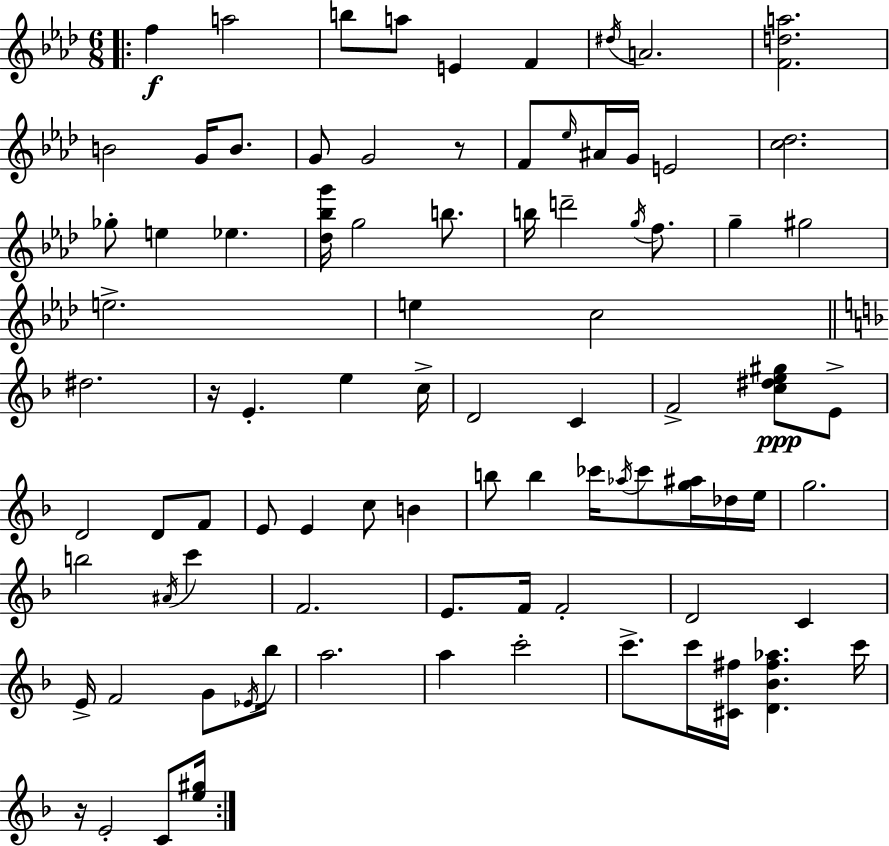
{
  \clef treble
  \numericTimeSignature
  \time 6/8
  \key aes \major
  \repeat volta 2 { \bar ".|:" f''4\f a''2 | b''8 a''8 e'4 f'4 | \acciaccatura { dis''16 } a'2. | <f' d'' a''>2. | \break b'2 g'16 b'8. | g'8 g'2 r8 | f'8 \grace { ees''16 } ais'16 g'16 e'2 | <c'' des''>2. | \break ges''8-. e''4 ees''4. | <des'' bes'' g'''>16 g''2 b''8. | b''16 d'''2-- \acciaccatura { g''16 } f''8. | g''4-- gis''2 | \break e''2.-> | e''4 c''2 | \bar "||" \break \key f \major dis''2. | r16 e'4.-. e''4 c''16-> | d'2 c'4 | f'2-> <c'' dis'' e'' gis''>8\ppp e'8-> | \break d'2 d'8 f'8 | e'8 e'4 c''8 b'4 | b''8 b''4 ces'''16 \acciaccatura { aes''16 } ces'''8 <g'' ais''>16 des''16 e''16 | g''2. | \break b''2 \acciaccatura { ais'16 } c'''4 | f'2. | e'8. f'16 f'2-. | d'2 c'4 | \break e'16-> f'2 g'8 \acciaccatura { ees'16 } bes''16 | a''2. | a''4 c'''2-. | c'''8.-> c'''16 <cis' fis''>16 <d' bes' fis'' aes''>4. c'''16 | \break r16 e'2-. c'8 <e'' gis''>16 | }
}